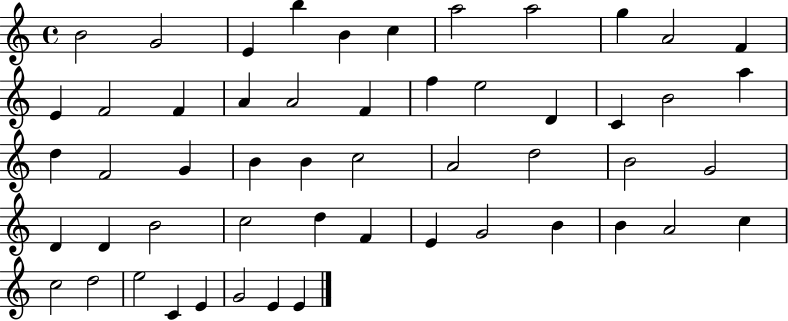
B4/h G4/h E4/q B5/q B4/q C5/q A5/h A5/h G5/q A4/h F4/q E4/q F4/h F4/q A4/q A4/h F4/q F5/q E5/h D4/q C4/q B4/h A5/q D5/q F4/h G4/q B4/q B4/q C5/h A4/h D5/h B4/h G4/h D4/q D4/q B4/h C5/h D5/q F4/q E4/q G4/h B4/q B4/q A4/h C5/q C5/h D5/h E5/h C4/q E4/q G4/h E4/q E4/q